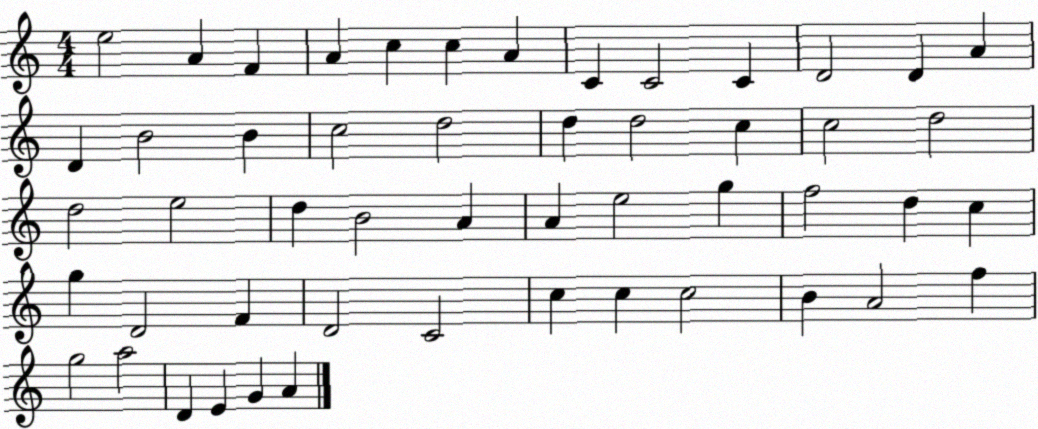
X:1
T:
M:4/4
L:1/8
K:C
e4 A2 F2 | A2 c2 c2 A2 | C2 C4 C2 | D4 D2 A2 |
D2 B4 B2 | c4 d4 | d2 d4 c2 | c4 d4 |
d4 e4 | d2 B4 A2 | A2 e4 g2 | f4 d2 c2 |
g2 D4 F2 | D4 C4 | c2 c2 c4 | B2 A4 f2 |
g4 a4 | D2 E2 G2 A2 |]